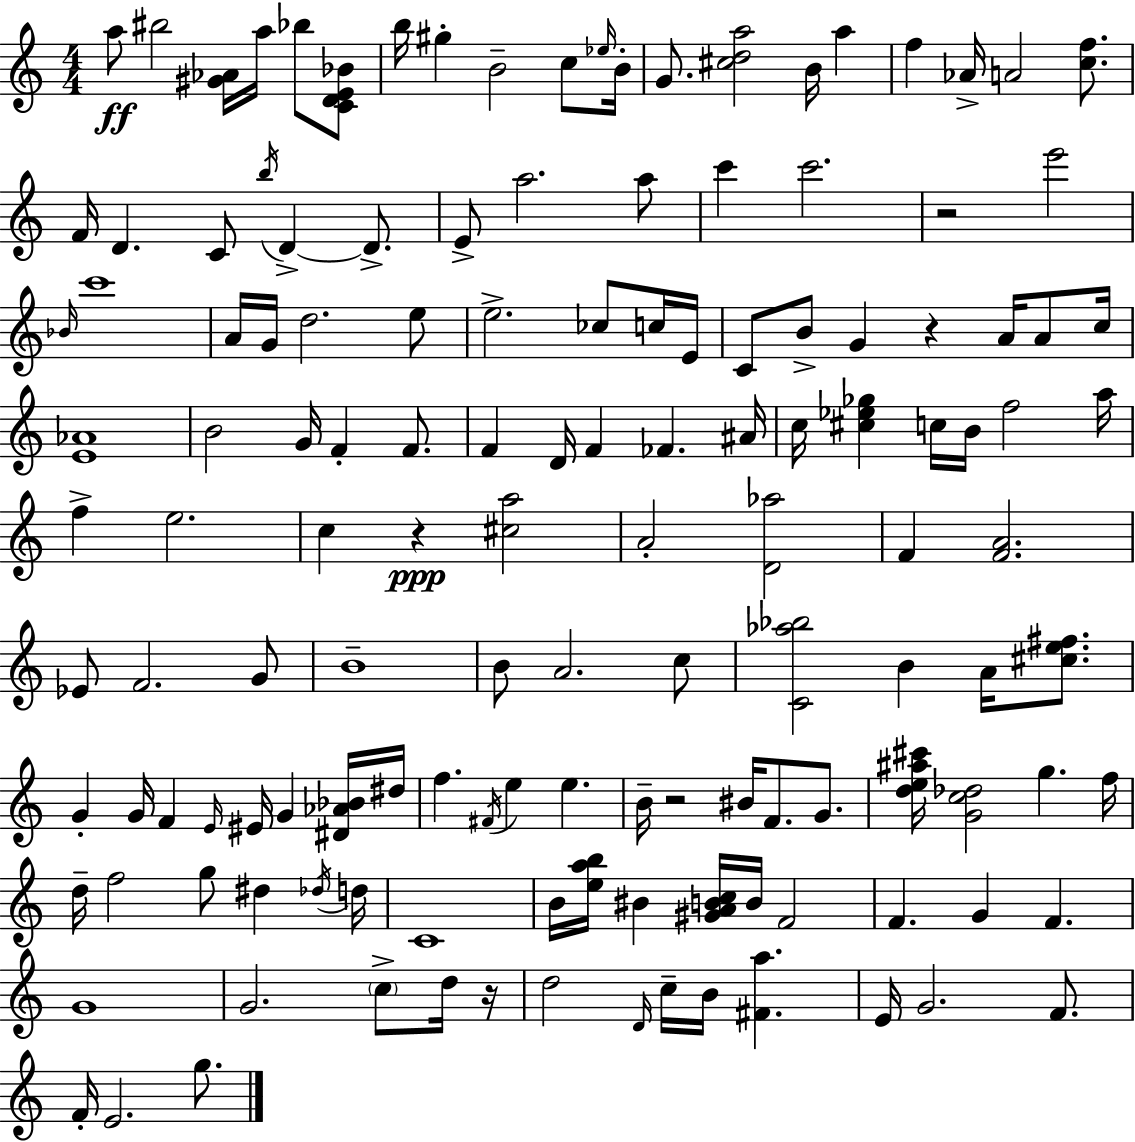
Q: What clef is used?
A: treble